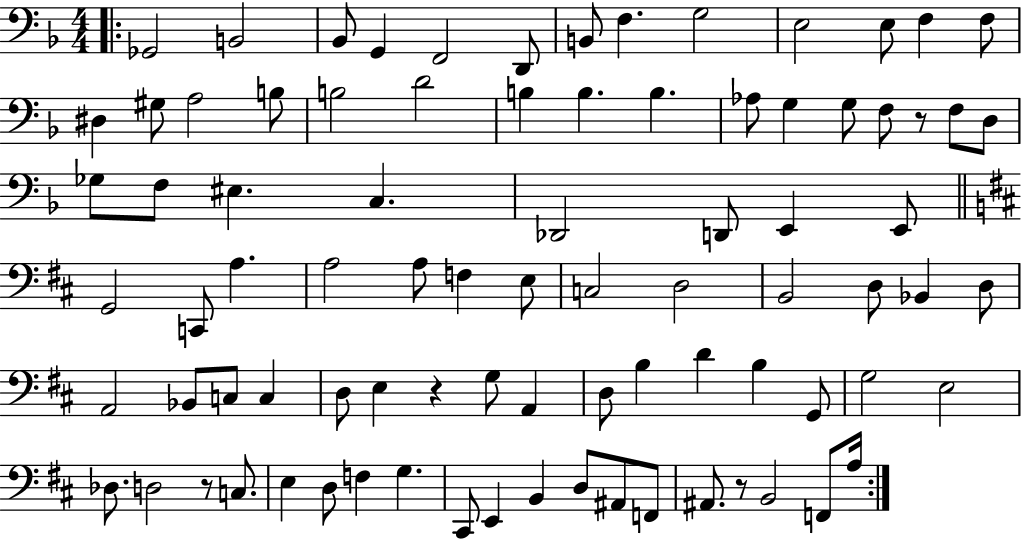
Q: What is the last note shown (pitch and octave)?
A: A3